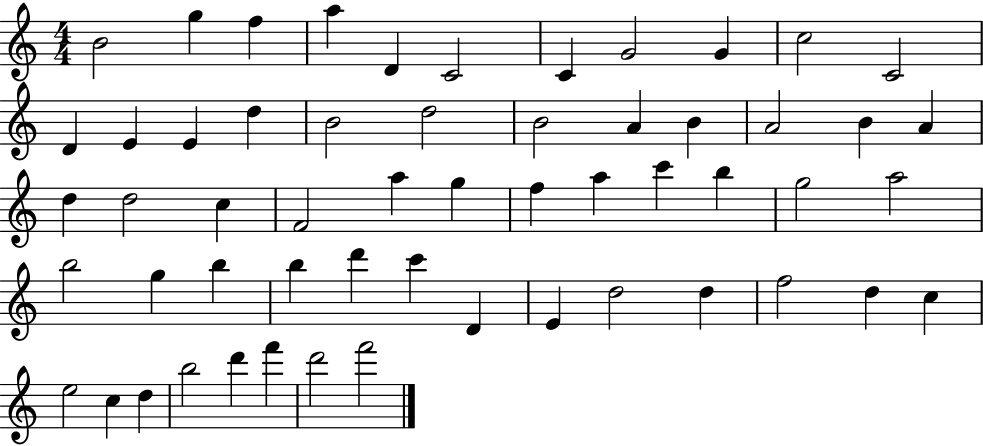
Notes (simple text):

B4/h G5/q F5/q A5/q D4/q C4/h C4/q G4/h G4/q C5/h C4/h D4/q E4/q E4/q D5/q B4/h D5/h B4/h A4/q B4/q A4/h B4/q A4/q D5/q D5/h C5/q F4/h A5/q G5/q F5/q A5/q C6/q B5/q G5/h A5/h B5/h G5/q B5/q B5/q D6/q C6/q D4/q E4/q D5/h D5/q F5/h D5/q C5/q E5/h C5/q D5/q B5/h D6/q F6/q D6/h F6/h